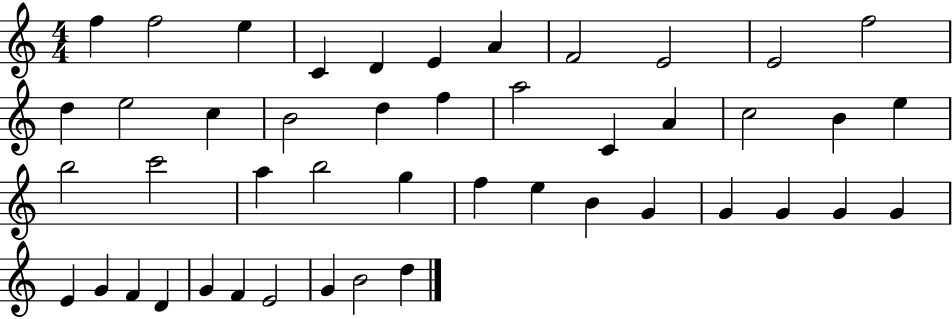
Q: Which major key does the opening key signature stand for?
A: C major